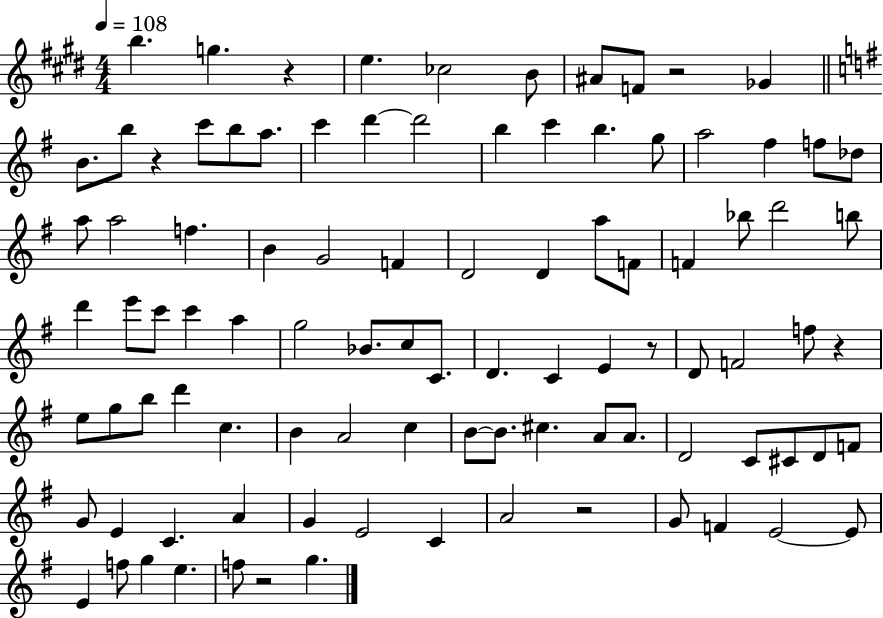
X:1
T:
M:4/4
L:1/8
Q:1/4=108
K:E
b3 =g3 z2 | e3 _c4 B | ^A =F z4 _G2 ||
K:G
B3/2 b z2 c' b a3/2 | c'2 d'2- d'4 | b2 c'2 b3 g | a4 f2 =f _d |
a a4 =f3 | B2 G4 =F2 | D4 D2 a =F | =F2 _b d'4 =b |
d'2 e' c' c'2 a2 | g4 _B3/2 c C3/2 | D3 C2 E2 z | D =F4 =f z2 |
e g b d'2 c3 | B2 A4 c2 | B- B3/2 ^c3 A A3/2 | D4 C ^C D =F |
G E2 C3 A2 | G2 E4 C2 | A4 z4 | G =F2 E4- E |
E2 =f g2 e3 | =f z4 g3 |]